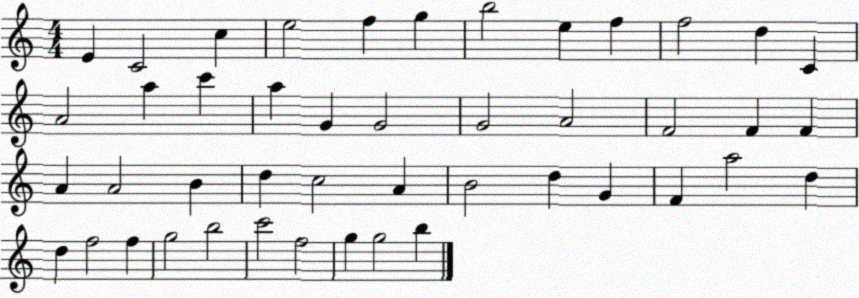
X:1
T:
M:4/4
L:1/8
K:C
E2 C4 c2 | e4 f2 g2 | b4 e2 f2 | f4 d2 C2 |
A4 a2 c'2 | a2 G2 G4 | G4 A4 | F4 F2 F2 |
A2 A4 B2 | d2 c4 A2 | B4 d2 G2 | F2 a4 d2 |
d2 f4 f2 | g4 b4 | c'4 f4 | g2 g4 b2 |]